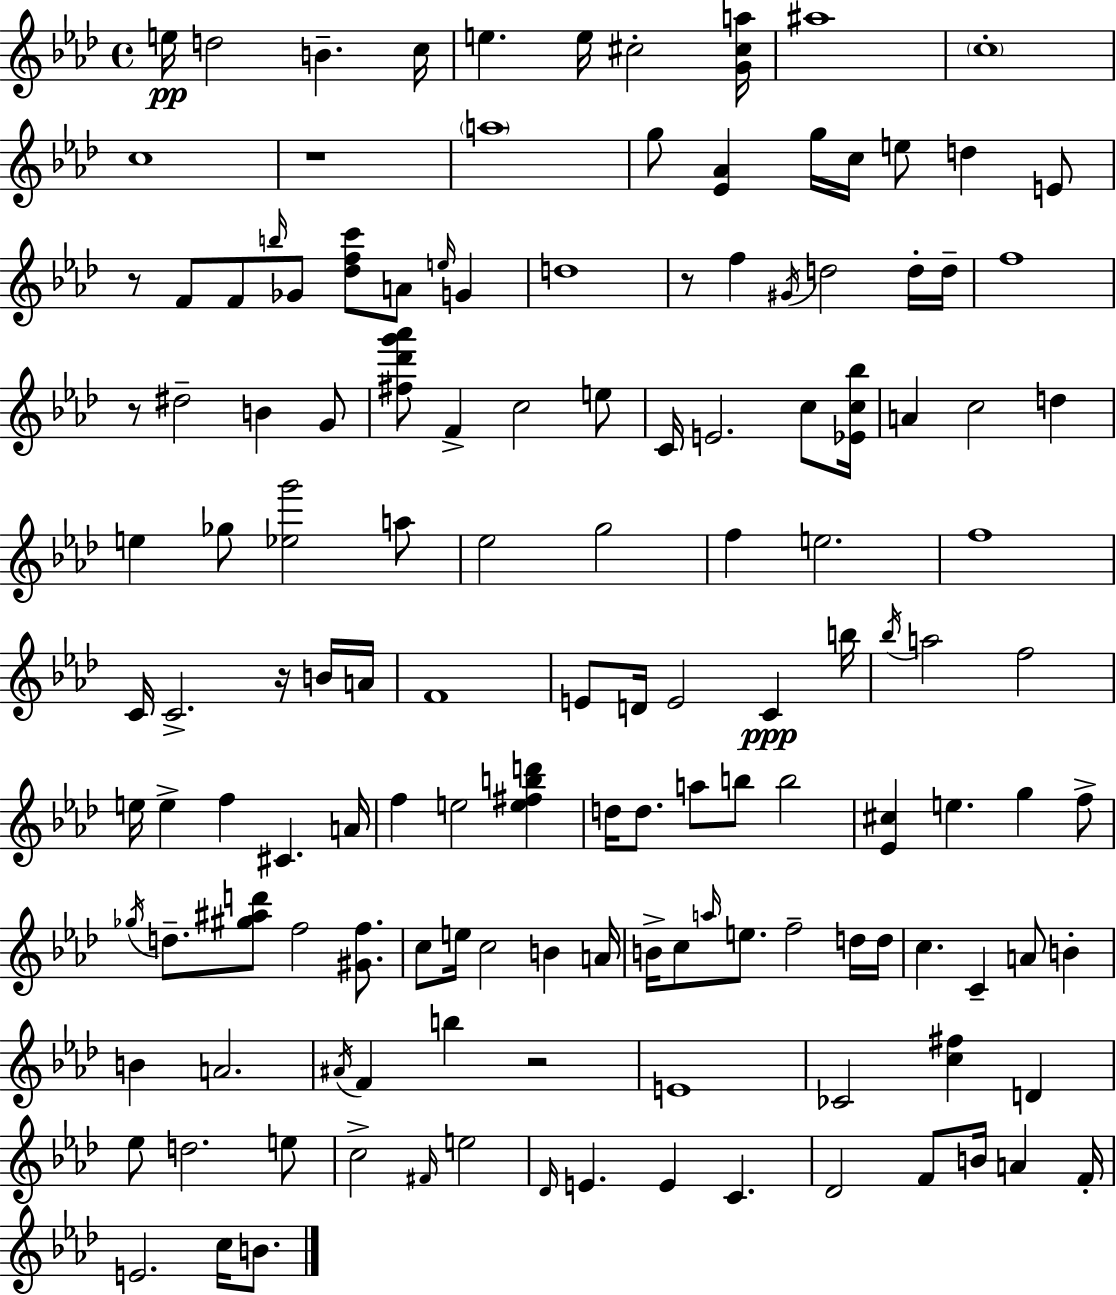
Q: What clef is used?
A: treble